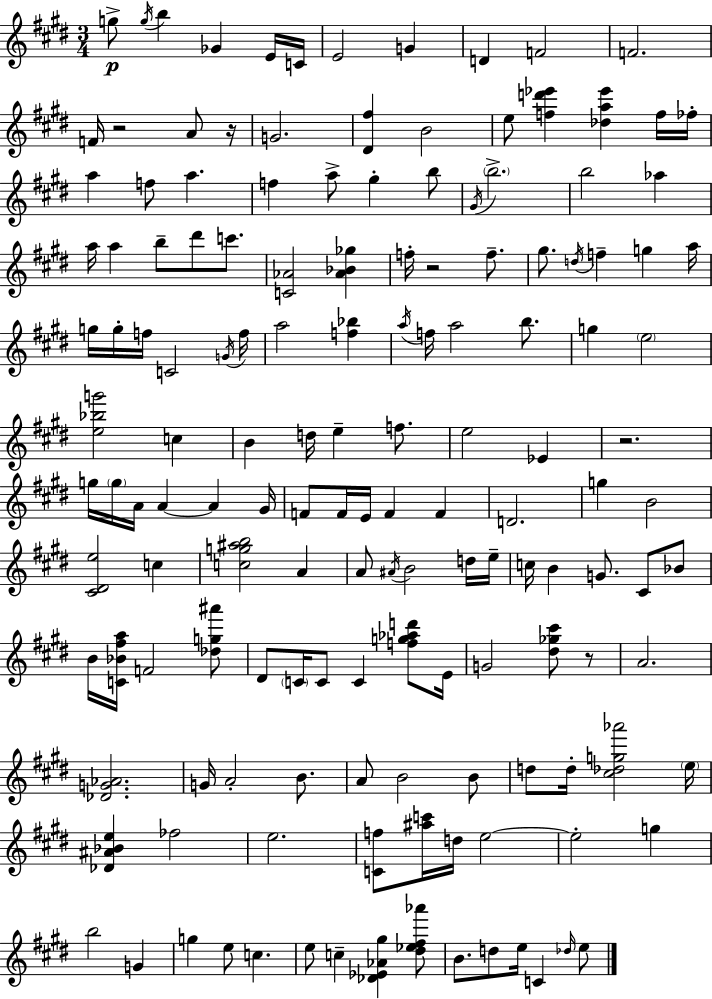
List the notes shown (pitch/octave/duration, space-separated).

G5/e {G5/s} B5/q Gb4/q E4/s C4/s E4/h G4/q D4/q F4/h F4/h. F4/s R/h A4/e R/s G4/h. [D#4,F#5]/q B4/h E5/e [F5,D6,Eb6]/q [Db5,A5,Eb6]/q F5/s Fb5/s A5/q F5/e A5/q. F5/q A5/e G#5/q B5/e {G#4/s} B5/h. B5/h Ab5/q A5/s A5/q B5/e D#6/e C6/e. [C4,Ab4]/h [Ab4,Bb4,Gb5]/q F5/s R/h F5/e. G#5/e. {D5/s} F5/q G5/q A5/s G5/s G5/s F5/s C4/h {G4/s} F5/s A5/h [F5,Bb5]/q {A5/s} F5/s A5/h B5/e. G5/q E5/h [E5,Bb5,G6]/h C5/q B4/q D5/s E5/q F5/e. E5/h Eb4/q R/h. G5/s G5/s A4/s A4/q A4/q G#4/s F4/e F4/s E4/s F4/q F4/q D4/h. G5/q B4/h [C#4,D#4,E5]/h C5/q [C5,G5,A#5,B5]/h A4/q A4/e {A#4/s} B4/h D5/s E5/s C5/s B4/q G4/e. C#4/e Bb4/e B4/s [C4,Bb4,F#5,A5]/s F4/h [Db5,G5,A#6]/e D#4/e C4/s C4/e C4/q [F5,G5,Ab5,D6]/e E4/s G4/h [D#5,Gb5,C#6]/e R/e A4/h. [Db4,G4,Ab4]/h. G4/s A4/h B4/e. A4/e B4/h B4/e D5/e D5/s [C#5,Db5,G5,Ab6]/h E5/s [Db4,A#4,Bb4,E5]/q Fb5/h E5/h. [C4,F5]/e [A#5,C6]/s D5/s E5/h E5/h G5/q B5/h G4/q G5/q E5/e C5/q. E5/e C5/q [Db4,Eb4,Ab4,G#5]/q [D#5,Eb5,F#5,Ab6]/e B4/e. D5/e E5/s C4/q {Db5/s} E5/e